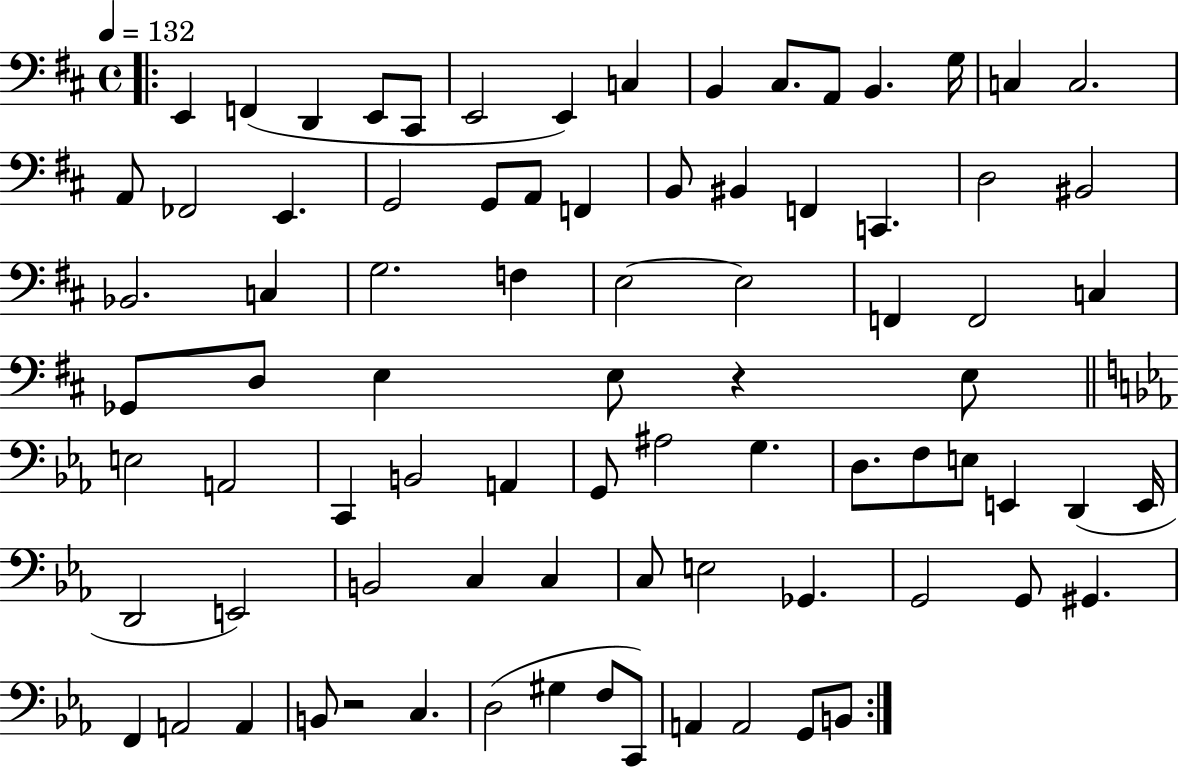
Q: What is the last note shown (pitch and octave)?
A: B2